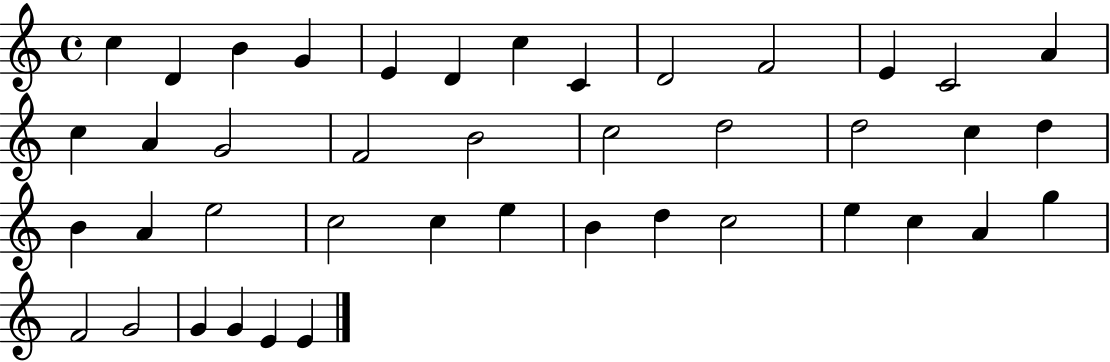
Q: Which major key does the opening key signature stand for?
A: C major